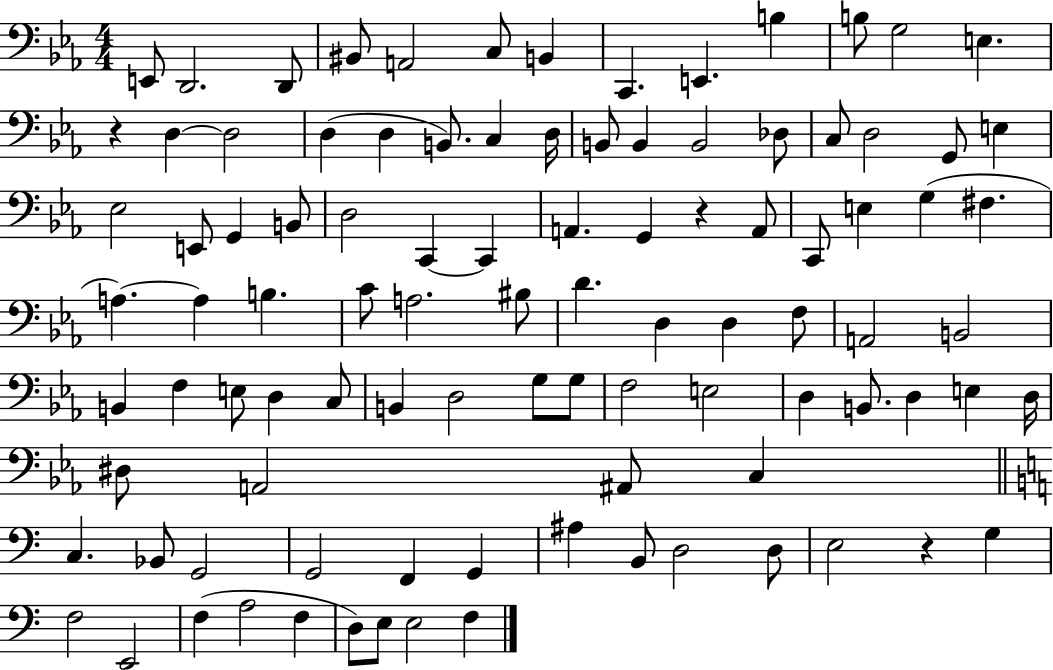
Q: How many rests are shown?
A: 3